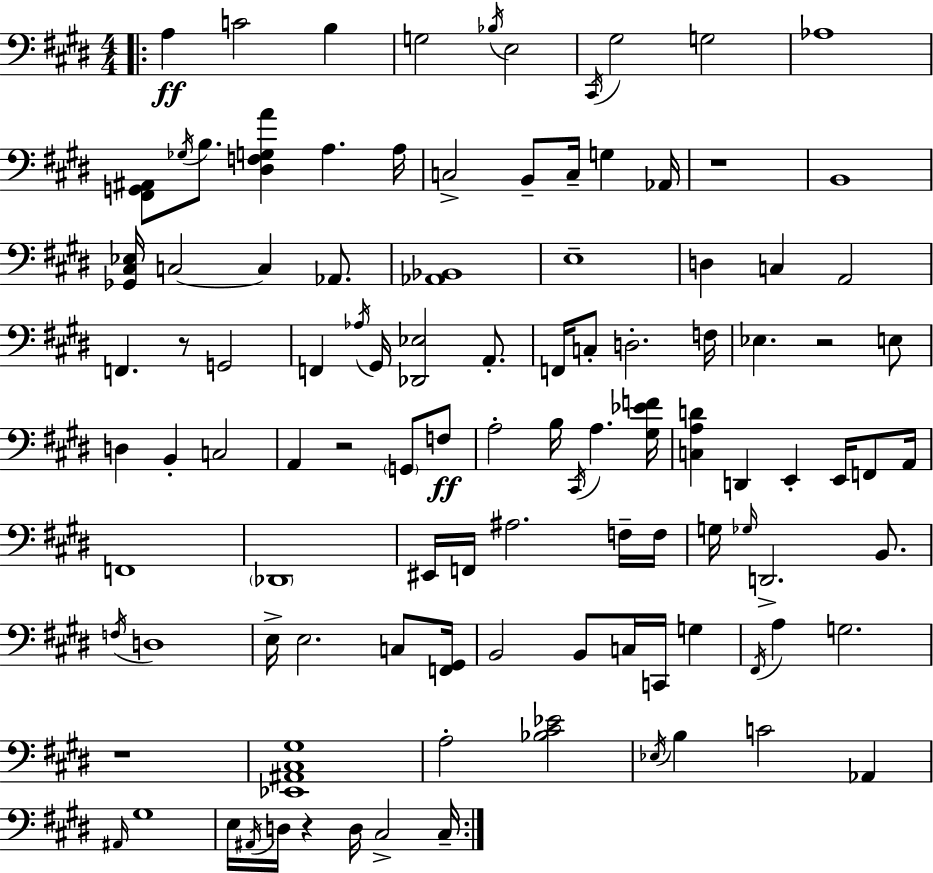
A3/q C4/h B3/q G3/h {Bb3/s} E3/h {C#2/s} G#3/h G3/h Ab3/w [F#2,G2,A#2]/e {Gb3/s} B3/e. [D#3,F3,G3,A4]/q A3/q. A3/s C3/h B2/e C3/s G3/q Ab2/s R/w B2/w [Gb2,C#3,Eb3]/s C3/h C3/q Ab2/e. [Ab2,Bb2]/w E3/w D3/q C3/q A2/h F2/q. R/e G2/h F2/q {Ab3/s} G#2/s [Db2,Eb3]/h A2/e. F2/s C3/e D3/h. F3/s Eb3/q. R/h E3/e D3/q B2/q C3/h A2/q R/h G2/e F3/e A3/h B3/s {C#2/s} A3/q. [G#3,Eb4,F4]/s [C3,A3,D4]/q D2/q E2/q E2/s F2/e A2/s F2/w Db2/w E#2/s F2/s A#3/h. F3/s F3/s G3/s {Gb3/s} D2/h. B2/e. {F3/s} D3/w E3/s E3/h. C3/e [F2,G#2]/s B2/h B2/e C3/s C2/s G3/q {F#2/s} A3/q G3/h. R/w [Eb2,A#2,C#3,G#3]/w A3/h [Bb3,C#4,Eb4]/h {Eb3/s} B3/q C4/h Ab2/q {A#2/s} G#3/w E3/s {A#2/s} D3/s R/q D3/s C#3/h C#3/s